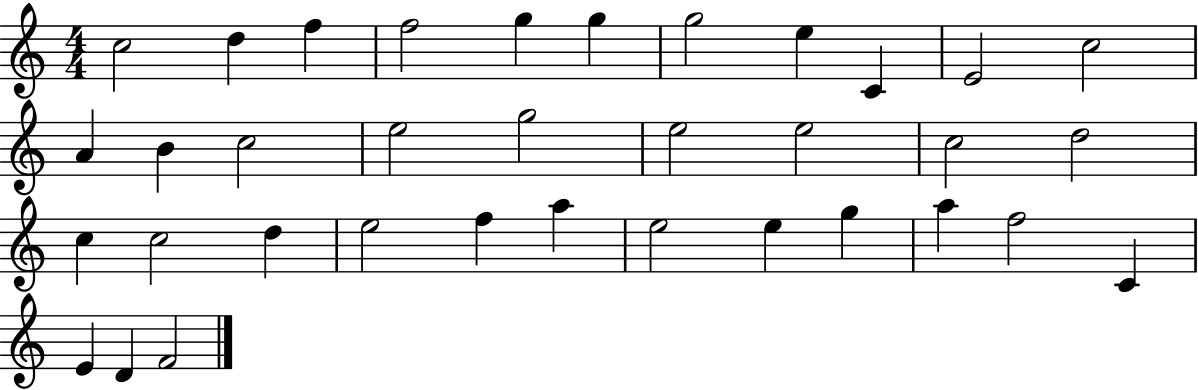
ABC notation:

X:1
T:
M:4/4
L:1/8
K:C
c4 d2 f2 | f4 g2 g2 | g4 e2 C2 | E4 c4 |
A2 B2 c4 | e4 g4 | e4 e4 | c4 d4 |
c2 c4 d2 | e4 f2 a2 | e4 e2 g2 | a2 f4 C2 |
E2 D2 F4 |]